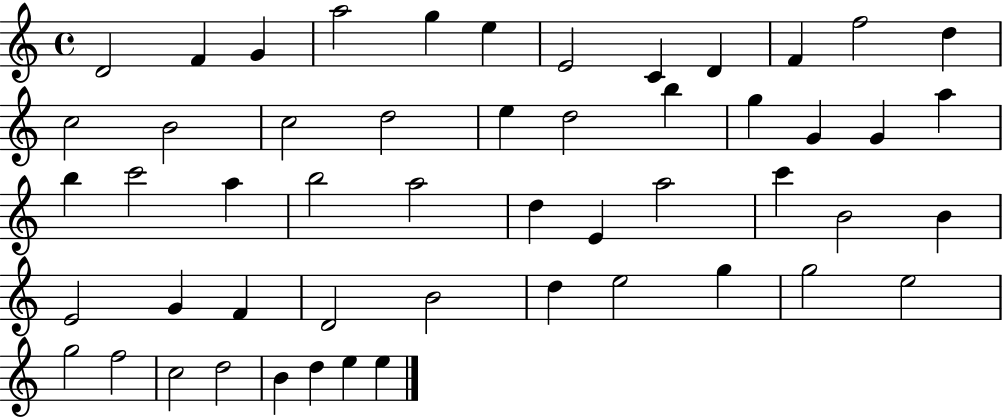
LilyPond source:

{
  \clef treble
  \time 4/4
  \defaultTimeSignature
  \key c \major
  d'2 f'4 g'4 | a''2 g''4 e''4 | e'2 c'4 d'4 | f'4 f''2 d''4 | \break c''2 b'2 | c''2 d''2 | e''4 d''2 b''4 | g''4 g'4 g'4 a''4 | \break b''4 c'''2 a''4 | b''2 a''2 | d''4 e'4 a''2 | c'''4 b'2 b'4 | \break e'2 g'4 f'4 | d'2 b'2 | d''4 e''2 g''4 | g''2 e''2 | \break g''2 f''2 | c''2 d''2 | b'4 d''4 e''4 e''4 | \bar "|."
}